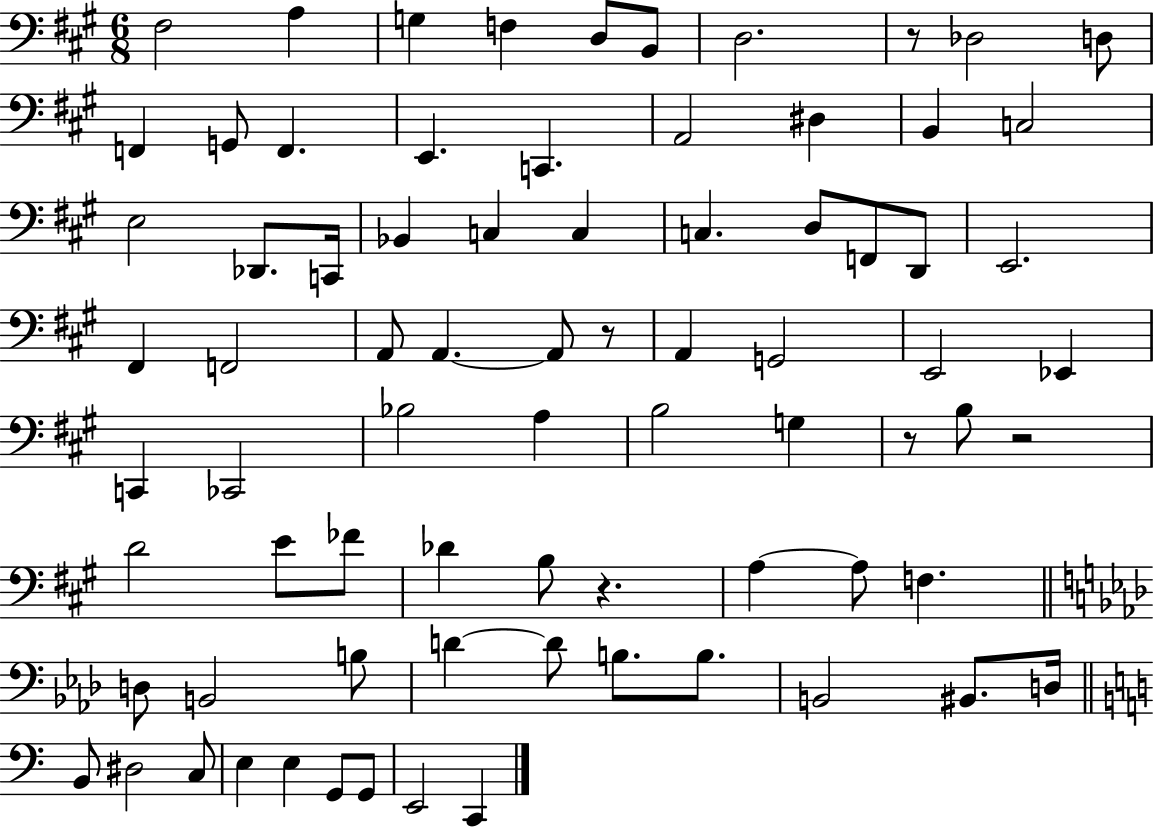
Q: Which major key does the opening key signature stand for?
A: A major